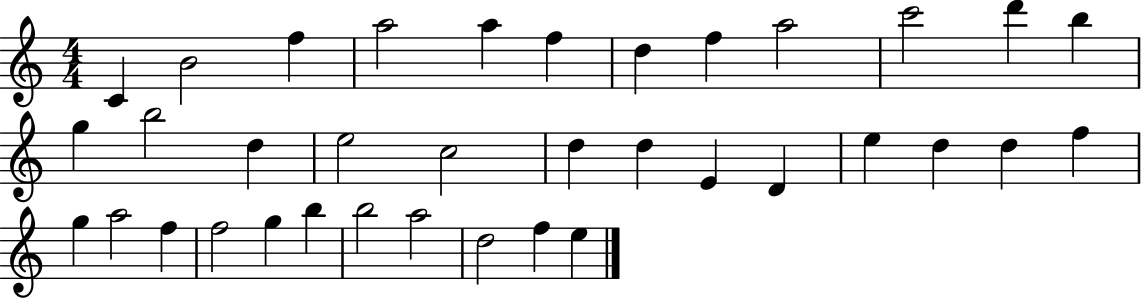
C4/q B4/h F5/q A5/h A5/q F5/q D5/q F5/q A5/h C6/h D6/q B5/q G5/q B5/h D5/q E5/h C5/h D5/q D5/q E4/q D4/q E5/q D5/q D5/q F5/q G5/q A5/h F5/q F5/h G5/q B5/q B5/h A5/h D5/h F5/q E5/q